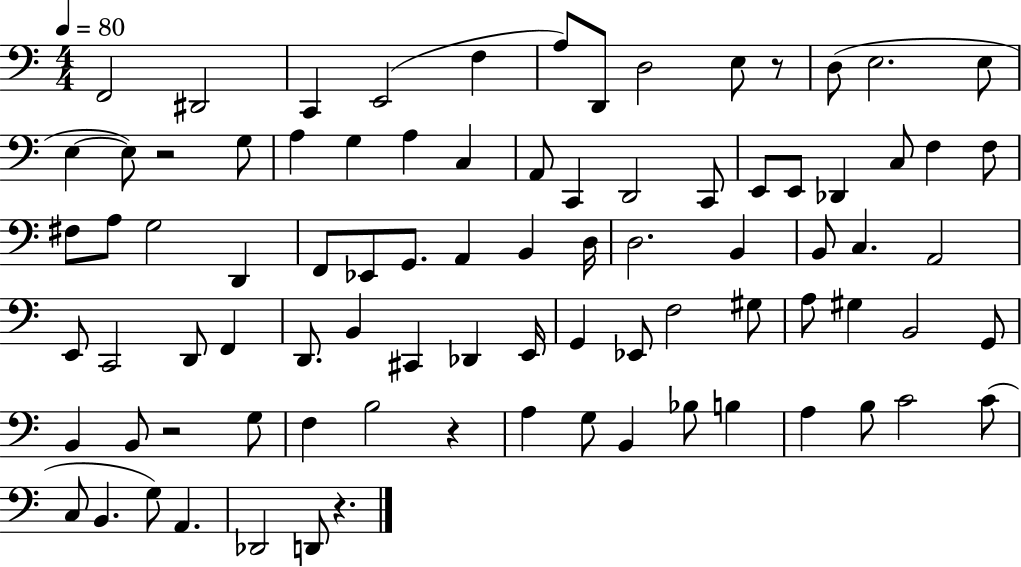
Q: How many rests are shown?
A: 5